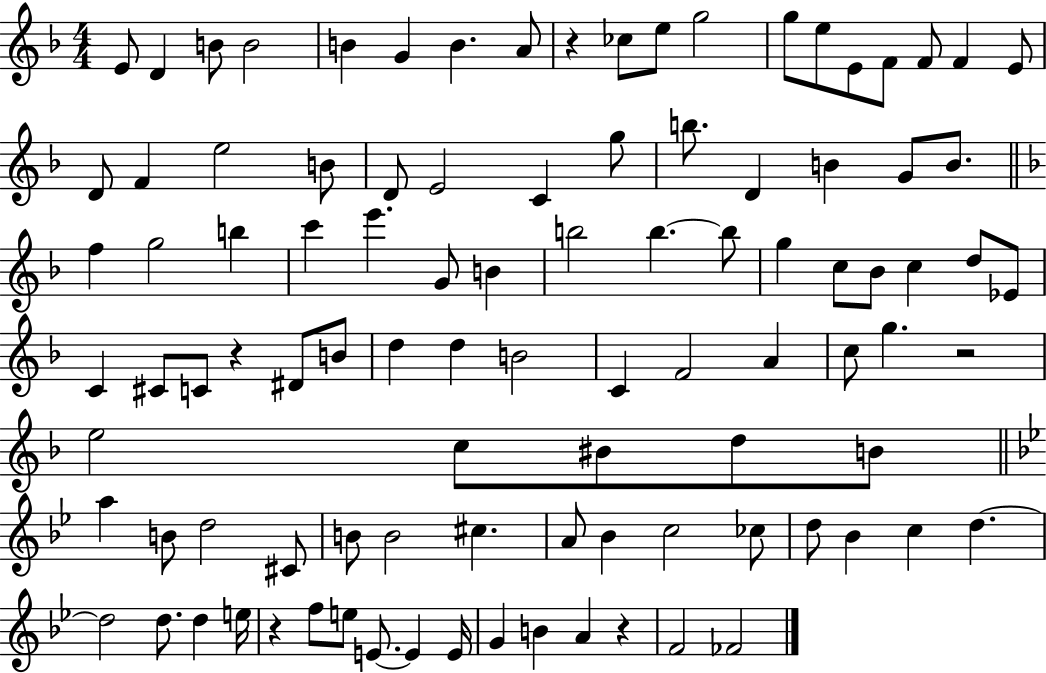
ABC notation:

X:1
T:
M:4/4
L:1/8
K:F
E D2 =B =B4 | =B2 G2 =B3 A | z2 _c e g4 | g e E F F F2 E |
D F2 e4 =B | D E4 C2 g | =b3/2 D2 =B2 G =B3/2 ||
K:F
f2 g4 =b2 | c'2 e'3 G =B2 | =b4 =b3- =b | g2 c B c2 d _E |
C2 ^C =C z2 ^D =B | d2 d2 =B4 | C2 F4 A2 | c g3 z4 |
e4 c ^B d =B ||
K:Bb
a2 =B d4 ^C | =B =B4 ^c3 | A B2 c4 _c | d B2 c2 d3- |
d4 d3/2 d2 =e/2 | z2 f =e =E3/2- =E2 =E/2 | G2 =B2 A2 z2 | F4 _F4 |]